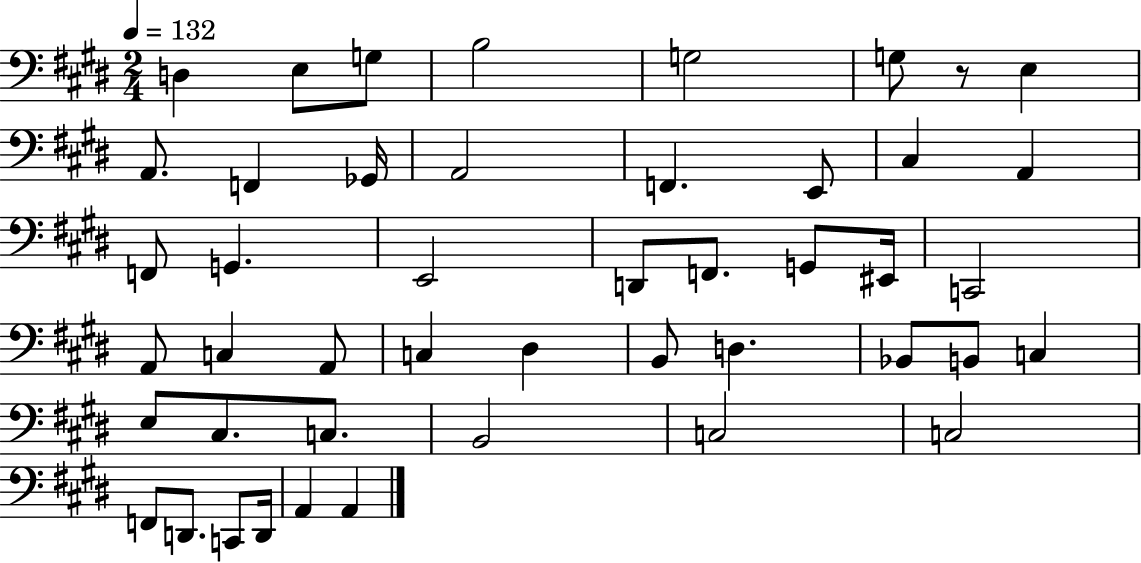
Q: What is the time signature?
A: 2/4